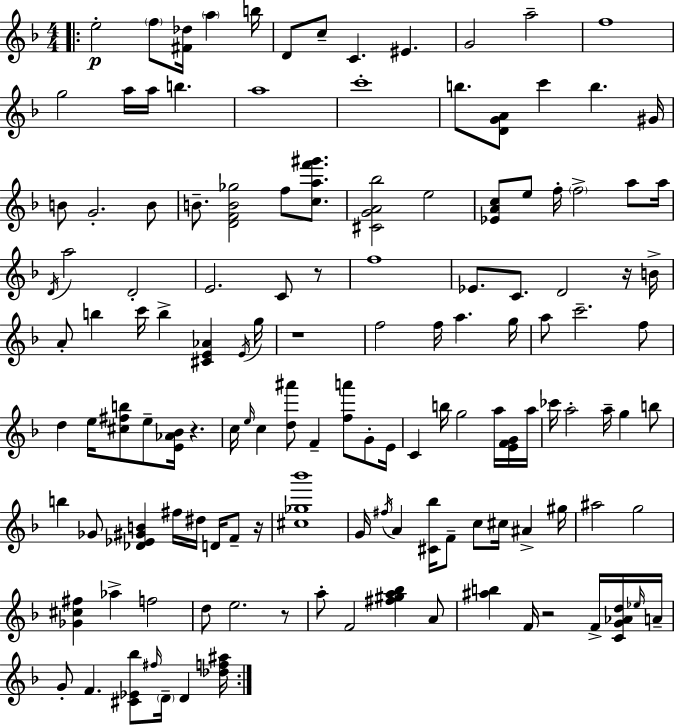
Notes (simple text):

E5/h F5/e [F#4,Db5]/s A5/q B5/s D4/e C5/e C4/q. E#4/q. G4/h A5/h F5/w G5/h A5/s A5/s B5/q. A5/w C6/w B5/e. [D4,G4,A4]/e C6/q B5/q. G#4/s B4/e G4/h. B4/e B4/e. [D4,F4,B4,Gb5]/h F5/e [C5,A5,F6,G#6]/e. [C#4,G4,A4,Bb5]/h E5/h [Eb4,A4,C5]/e E5/e F5/s F5/h A5/e A5/s {D4/s} A5/h D4/h E4/h. C4/e R/e F5/w Eb4/e. C4/e. D4/h R/s B4/s A4/e B5/q C6/s B5/q [C#4,E4,Ab4]/q {E4/s} G5/s R/w F5/h F5/s A5/q. G5/s A5/e C6/h. F5/e D5/q E5/s [C#5,F#5,B5]/e E5/e [E4,Ab4,Bb4]/s R/q. C5/s {E5/s} C5/q [D5,A#6]/e F4/q [F5,A6]/e G4/e E4/s C4/q B5/s G5/h A5/s [E4,F4,G4]/s A5/s Cb6/s A5/h A5/s G5/q B5/e B5/q Gb4/e [Db4,Eb4,G#4,B4]/q F#5/s D#5/s D4/s F4/e R/s [C#5,Gb5,Bb6]/w G4/s {F#5/s} A4/q [C#4,Bb5]/s F4/e C5/e C#5/s A#4/q G#5/s A#5/h G5/h [Gb4,C#5,F#5]/q Ab5/q F5/h D5/e E5/h. R/e A5/e F4/h [F#5,G#5,A5,Bb5]/q A4/e [A#5,B5]/q F4/s R/h F4/s [C4,G4,Ab4,D5]/s {Eb5/s} A4/s G4/e F4/q. [C#4,Eb4,Bb5]/e {F#5/s} D4/s D4/q [Db5,F5,A#5]/s